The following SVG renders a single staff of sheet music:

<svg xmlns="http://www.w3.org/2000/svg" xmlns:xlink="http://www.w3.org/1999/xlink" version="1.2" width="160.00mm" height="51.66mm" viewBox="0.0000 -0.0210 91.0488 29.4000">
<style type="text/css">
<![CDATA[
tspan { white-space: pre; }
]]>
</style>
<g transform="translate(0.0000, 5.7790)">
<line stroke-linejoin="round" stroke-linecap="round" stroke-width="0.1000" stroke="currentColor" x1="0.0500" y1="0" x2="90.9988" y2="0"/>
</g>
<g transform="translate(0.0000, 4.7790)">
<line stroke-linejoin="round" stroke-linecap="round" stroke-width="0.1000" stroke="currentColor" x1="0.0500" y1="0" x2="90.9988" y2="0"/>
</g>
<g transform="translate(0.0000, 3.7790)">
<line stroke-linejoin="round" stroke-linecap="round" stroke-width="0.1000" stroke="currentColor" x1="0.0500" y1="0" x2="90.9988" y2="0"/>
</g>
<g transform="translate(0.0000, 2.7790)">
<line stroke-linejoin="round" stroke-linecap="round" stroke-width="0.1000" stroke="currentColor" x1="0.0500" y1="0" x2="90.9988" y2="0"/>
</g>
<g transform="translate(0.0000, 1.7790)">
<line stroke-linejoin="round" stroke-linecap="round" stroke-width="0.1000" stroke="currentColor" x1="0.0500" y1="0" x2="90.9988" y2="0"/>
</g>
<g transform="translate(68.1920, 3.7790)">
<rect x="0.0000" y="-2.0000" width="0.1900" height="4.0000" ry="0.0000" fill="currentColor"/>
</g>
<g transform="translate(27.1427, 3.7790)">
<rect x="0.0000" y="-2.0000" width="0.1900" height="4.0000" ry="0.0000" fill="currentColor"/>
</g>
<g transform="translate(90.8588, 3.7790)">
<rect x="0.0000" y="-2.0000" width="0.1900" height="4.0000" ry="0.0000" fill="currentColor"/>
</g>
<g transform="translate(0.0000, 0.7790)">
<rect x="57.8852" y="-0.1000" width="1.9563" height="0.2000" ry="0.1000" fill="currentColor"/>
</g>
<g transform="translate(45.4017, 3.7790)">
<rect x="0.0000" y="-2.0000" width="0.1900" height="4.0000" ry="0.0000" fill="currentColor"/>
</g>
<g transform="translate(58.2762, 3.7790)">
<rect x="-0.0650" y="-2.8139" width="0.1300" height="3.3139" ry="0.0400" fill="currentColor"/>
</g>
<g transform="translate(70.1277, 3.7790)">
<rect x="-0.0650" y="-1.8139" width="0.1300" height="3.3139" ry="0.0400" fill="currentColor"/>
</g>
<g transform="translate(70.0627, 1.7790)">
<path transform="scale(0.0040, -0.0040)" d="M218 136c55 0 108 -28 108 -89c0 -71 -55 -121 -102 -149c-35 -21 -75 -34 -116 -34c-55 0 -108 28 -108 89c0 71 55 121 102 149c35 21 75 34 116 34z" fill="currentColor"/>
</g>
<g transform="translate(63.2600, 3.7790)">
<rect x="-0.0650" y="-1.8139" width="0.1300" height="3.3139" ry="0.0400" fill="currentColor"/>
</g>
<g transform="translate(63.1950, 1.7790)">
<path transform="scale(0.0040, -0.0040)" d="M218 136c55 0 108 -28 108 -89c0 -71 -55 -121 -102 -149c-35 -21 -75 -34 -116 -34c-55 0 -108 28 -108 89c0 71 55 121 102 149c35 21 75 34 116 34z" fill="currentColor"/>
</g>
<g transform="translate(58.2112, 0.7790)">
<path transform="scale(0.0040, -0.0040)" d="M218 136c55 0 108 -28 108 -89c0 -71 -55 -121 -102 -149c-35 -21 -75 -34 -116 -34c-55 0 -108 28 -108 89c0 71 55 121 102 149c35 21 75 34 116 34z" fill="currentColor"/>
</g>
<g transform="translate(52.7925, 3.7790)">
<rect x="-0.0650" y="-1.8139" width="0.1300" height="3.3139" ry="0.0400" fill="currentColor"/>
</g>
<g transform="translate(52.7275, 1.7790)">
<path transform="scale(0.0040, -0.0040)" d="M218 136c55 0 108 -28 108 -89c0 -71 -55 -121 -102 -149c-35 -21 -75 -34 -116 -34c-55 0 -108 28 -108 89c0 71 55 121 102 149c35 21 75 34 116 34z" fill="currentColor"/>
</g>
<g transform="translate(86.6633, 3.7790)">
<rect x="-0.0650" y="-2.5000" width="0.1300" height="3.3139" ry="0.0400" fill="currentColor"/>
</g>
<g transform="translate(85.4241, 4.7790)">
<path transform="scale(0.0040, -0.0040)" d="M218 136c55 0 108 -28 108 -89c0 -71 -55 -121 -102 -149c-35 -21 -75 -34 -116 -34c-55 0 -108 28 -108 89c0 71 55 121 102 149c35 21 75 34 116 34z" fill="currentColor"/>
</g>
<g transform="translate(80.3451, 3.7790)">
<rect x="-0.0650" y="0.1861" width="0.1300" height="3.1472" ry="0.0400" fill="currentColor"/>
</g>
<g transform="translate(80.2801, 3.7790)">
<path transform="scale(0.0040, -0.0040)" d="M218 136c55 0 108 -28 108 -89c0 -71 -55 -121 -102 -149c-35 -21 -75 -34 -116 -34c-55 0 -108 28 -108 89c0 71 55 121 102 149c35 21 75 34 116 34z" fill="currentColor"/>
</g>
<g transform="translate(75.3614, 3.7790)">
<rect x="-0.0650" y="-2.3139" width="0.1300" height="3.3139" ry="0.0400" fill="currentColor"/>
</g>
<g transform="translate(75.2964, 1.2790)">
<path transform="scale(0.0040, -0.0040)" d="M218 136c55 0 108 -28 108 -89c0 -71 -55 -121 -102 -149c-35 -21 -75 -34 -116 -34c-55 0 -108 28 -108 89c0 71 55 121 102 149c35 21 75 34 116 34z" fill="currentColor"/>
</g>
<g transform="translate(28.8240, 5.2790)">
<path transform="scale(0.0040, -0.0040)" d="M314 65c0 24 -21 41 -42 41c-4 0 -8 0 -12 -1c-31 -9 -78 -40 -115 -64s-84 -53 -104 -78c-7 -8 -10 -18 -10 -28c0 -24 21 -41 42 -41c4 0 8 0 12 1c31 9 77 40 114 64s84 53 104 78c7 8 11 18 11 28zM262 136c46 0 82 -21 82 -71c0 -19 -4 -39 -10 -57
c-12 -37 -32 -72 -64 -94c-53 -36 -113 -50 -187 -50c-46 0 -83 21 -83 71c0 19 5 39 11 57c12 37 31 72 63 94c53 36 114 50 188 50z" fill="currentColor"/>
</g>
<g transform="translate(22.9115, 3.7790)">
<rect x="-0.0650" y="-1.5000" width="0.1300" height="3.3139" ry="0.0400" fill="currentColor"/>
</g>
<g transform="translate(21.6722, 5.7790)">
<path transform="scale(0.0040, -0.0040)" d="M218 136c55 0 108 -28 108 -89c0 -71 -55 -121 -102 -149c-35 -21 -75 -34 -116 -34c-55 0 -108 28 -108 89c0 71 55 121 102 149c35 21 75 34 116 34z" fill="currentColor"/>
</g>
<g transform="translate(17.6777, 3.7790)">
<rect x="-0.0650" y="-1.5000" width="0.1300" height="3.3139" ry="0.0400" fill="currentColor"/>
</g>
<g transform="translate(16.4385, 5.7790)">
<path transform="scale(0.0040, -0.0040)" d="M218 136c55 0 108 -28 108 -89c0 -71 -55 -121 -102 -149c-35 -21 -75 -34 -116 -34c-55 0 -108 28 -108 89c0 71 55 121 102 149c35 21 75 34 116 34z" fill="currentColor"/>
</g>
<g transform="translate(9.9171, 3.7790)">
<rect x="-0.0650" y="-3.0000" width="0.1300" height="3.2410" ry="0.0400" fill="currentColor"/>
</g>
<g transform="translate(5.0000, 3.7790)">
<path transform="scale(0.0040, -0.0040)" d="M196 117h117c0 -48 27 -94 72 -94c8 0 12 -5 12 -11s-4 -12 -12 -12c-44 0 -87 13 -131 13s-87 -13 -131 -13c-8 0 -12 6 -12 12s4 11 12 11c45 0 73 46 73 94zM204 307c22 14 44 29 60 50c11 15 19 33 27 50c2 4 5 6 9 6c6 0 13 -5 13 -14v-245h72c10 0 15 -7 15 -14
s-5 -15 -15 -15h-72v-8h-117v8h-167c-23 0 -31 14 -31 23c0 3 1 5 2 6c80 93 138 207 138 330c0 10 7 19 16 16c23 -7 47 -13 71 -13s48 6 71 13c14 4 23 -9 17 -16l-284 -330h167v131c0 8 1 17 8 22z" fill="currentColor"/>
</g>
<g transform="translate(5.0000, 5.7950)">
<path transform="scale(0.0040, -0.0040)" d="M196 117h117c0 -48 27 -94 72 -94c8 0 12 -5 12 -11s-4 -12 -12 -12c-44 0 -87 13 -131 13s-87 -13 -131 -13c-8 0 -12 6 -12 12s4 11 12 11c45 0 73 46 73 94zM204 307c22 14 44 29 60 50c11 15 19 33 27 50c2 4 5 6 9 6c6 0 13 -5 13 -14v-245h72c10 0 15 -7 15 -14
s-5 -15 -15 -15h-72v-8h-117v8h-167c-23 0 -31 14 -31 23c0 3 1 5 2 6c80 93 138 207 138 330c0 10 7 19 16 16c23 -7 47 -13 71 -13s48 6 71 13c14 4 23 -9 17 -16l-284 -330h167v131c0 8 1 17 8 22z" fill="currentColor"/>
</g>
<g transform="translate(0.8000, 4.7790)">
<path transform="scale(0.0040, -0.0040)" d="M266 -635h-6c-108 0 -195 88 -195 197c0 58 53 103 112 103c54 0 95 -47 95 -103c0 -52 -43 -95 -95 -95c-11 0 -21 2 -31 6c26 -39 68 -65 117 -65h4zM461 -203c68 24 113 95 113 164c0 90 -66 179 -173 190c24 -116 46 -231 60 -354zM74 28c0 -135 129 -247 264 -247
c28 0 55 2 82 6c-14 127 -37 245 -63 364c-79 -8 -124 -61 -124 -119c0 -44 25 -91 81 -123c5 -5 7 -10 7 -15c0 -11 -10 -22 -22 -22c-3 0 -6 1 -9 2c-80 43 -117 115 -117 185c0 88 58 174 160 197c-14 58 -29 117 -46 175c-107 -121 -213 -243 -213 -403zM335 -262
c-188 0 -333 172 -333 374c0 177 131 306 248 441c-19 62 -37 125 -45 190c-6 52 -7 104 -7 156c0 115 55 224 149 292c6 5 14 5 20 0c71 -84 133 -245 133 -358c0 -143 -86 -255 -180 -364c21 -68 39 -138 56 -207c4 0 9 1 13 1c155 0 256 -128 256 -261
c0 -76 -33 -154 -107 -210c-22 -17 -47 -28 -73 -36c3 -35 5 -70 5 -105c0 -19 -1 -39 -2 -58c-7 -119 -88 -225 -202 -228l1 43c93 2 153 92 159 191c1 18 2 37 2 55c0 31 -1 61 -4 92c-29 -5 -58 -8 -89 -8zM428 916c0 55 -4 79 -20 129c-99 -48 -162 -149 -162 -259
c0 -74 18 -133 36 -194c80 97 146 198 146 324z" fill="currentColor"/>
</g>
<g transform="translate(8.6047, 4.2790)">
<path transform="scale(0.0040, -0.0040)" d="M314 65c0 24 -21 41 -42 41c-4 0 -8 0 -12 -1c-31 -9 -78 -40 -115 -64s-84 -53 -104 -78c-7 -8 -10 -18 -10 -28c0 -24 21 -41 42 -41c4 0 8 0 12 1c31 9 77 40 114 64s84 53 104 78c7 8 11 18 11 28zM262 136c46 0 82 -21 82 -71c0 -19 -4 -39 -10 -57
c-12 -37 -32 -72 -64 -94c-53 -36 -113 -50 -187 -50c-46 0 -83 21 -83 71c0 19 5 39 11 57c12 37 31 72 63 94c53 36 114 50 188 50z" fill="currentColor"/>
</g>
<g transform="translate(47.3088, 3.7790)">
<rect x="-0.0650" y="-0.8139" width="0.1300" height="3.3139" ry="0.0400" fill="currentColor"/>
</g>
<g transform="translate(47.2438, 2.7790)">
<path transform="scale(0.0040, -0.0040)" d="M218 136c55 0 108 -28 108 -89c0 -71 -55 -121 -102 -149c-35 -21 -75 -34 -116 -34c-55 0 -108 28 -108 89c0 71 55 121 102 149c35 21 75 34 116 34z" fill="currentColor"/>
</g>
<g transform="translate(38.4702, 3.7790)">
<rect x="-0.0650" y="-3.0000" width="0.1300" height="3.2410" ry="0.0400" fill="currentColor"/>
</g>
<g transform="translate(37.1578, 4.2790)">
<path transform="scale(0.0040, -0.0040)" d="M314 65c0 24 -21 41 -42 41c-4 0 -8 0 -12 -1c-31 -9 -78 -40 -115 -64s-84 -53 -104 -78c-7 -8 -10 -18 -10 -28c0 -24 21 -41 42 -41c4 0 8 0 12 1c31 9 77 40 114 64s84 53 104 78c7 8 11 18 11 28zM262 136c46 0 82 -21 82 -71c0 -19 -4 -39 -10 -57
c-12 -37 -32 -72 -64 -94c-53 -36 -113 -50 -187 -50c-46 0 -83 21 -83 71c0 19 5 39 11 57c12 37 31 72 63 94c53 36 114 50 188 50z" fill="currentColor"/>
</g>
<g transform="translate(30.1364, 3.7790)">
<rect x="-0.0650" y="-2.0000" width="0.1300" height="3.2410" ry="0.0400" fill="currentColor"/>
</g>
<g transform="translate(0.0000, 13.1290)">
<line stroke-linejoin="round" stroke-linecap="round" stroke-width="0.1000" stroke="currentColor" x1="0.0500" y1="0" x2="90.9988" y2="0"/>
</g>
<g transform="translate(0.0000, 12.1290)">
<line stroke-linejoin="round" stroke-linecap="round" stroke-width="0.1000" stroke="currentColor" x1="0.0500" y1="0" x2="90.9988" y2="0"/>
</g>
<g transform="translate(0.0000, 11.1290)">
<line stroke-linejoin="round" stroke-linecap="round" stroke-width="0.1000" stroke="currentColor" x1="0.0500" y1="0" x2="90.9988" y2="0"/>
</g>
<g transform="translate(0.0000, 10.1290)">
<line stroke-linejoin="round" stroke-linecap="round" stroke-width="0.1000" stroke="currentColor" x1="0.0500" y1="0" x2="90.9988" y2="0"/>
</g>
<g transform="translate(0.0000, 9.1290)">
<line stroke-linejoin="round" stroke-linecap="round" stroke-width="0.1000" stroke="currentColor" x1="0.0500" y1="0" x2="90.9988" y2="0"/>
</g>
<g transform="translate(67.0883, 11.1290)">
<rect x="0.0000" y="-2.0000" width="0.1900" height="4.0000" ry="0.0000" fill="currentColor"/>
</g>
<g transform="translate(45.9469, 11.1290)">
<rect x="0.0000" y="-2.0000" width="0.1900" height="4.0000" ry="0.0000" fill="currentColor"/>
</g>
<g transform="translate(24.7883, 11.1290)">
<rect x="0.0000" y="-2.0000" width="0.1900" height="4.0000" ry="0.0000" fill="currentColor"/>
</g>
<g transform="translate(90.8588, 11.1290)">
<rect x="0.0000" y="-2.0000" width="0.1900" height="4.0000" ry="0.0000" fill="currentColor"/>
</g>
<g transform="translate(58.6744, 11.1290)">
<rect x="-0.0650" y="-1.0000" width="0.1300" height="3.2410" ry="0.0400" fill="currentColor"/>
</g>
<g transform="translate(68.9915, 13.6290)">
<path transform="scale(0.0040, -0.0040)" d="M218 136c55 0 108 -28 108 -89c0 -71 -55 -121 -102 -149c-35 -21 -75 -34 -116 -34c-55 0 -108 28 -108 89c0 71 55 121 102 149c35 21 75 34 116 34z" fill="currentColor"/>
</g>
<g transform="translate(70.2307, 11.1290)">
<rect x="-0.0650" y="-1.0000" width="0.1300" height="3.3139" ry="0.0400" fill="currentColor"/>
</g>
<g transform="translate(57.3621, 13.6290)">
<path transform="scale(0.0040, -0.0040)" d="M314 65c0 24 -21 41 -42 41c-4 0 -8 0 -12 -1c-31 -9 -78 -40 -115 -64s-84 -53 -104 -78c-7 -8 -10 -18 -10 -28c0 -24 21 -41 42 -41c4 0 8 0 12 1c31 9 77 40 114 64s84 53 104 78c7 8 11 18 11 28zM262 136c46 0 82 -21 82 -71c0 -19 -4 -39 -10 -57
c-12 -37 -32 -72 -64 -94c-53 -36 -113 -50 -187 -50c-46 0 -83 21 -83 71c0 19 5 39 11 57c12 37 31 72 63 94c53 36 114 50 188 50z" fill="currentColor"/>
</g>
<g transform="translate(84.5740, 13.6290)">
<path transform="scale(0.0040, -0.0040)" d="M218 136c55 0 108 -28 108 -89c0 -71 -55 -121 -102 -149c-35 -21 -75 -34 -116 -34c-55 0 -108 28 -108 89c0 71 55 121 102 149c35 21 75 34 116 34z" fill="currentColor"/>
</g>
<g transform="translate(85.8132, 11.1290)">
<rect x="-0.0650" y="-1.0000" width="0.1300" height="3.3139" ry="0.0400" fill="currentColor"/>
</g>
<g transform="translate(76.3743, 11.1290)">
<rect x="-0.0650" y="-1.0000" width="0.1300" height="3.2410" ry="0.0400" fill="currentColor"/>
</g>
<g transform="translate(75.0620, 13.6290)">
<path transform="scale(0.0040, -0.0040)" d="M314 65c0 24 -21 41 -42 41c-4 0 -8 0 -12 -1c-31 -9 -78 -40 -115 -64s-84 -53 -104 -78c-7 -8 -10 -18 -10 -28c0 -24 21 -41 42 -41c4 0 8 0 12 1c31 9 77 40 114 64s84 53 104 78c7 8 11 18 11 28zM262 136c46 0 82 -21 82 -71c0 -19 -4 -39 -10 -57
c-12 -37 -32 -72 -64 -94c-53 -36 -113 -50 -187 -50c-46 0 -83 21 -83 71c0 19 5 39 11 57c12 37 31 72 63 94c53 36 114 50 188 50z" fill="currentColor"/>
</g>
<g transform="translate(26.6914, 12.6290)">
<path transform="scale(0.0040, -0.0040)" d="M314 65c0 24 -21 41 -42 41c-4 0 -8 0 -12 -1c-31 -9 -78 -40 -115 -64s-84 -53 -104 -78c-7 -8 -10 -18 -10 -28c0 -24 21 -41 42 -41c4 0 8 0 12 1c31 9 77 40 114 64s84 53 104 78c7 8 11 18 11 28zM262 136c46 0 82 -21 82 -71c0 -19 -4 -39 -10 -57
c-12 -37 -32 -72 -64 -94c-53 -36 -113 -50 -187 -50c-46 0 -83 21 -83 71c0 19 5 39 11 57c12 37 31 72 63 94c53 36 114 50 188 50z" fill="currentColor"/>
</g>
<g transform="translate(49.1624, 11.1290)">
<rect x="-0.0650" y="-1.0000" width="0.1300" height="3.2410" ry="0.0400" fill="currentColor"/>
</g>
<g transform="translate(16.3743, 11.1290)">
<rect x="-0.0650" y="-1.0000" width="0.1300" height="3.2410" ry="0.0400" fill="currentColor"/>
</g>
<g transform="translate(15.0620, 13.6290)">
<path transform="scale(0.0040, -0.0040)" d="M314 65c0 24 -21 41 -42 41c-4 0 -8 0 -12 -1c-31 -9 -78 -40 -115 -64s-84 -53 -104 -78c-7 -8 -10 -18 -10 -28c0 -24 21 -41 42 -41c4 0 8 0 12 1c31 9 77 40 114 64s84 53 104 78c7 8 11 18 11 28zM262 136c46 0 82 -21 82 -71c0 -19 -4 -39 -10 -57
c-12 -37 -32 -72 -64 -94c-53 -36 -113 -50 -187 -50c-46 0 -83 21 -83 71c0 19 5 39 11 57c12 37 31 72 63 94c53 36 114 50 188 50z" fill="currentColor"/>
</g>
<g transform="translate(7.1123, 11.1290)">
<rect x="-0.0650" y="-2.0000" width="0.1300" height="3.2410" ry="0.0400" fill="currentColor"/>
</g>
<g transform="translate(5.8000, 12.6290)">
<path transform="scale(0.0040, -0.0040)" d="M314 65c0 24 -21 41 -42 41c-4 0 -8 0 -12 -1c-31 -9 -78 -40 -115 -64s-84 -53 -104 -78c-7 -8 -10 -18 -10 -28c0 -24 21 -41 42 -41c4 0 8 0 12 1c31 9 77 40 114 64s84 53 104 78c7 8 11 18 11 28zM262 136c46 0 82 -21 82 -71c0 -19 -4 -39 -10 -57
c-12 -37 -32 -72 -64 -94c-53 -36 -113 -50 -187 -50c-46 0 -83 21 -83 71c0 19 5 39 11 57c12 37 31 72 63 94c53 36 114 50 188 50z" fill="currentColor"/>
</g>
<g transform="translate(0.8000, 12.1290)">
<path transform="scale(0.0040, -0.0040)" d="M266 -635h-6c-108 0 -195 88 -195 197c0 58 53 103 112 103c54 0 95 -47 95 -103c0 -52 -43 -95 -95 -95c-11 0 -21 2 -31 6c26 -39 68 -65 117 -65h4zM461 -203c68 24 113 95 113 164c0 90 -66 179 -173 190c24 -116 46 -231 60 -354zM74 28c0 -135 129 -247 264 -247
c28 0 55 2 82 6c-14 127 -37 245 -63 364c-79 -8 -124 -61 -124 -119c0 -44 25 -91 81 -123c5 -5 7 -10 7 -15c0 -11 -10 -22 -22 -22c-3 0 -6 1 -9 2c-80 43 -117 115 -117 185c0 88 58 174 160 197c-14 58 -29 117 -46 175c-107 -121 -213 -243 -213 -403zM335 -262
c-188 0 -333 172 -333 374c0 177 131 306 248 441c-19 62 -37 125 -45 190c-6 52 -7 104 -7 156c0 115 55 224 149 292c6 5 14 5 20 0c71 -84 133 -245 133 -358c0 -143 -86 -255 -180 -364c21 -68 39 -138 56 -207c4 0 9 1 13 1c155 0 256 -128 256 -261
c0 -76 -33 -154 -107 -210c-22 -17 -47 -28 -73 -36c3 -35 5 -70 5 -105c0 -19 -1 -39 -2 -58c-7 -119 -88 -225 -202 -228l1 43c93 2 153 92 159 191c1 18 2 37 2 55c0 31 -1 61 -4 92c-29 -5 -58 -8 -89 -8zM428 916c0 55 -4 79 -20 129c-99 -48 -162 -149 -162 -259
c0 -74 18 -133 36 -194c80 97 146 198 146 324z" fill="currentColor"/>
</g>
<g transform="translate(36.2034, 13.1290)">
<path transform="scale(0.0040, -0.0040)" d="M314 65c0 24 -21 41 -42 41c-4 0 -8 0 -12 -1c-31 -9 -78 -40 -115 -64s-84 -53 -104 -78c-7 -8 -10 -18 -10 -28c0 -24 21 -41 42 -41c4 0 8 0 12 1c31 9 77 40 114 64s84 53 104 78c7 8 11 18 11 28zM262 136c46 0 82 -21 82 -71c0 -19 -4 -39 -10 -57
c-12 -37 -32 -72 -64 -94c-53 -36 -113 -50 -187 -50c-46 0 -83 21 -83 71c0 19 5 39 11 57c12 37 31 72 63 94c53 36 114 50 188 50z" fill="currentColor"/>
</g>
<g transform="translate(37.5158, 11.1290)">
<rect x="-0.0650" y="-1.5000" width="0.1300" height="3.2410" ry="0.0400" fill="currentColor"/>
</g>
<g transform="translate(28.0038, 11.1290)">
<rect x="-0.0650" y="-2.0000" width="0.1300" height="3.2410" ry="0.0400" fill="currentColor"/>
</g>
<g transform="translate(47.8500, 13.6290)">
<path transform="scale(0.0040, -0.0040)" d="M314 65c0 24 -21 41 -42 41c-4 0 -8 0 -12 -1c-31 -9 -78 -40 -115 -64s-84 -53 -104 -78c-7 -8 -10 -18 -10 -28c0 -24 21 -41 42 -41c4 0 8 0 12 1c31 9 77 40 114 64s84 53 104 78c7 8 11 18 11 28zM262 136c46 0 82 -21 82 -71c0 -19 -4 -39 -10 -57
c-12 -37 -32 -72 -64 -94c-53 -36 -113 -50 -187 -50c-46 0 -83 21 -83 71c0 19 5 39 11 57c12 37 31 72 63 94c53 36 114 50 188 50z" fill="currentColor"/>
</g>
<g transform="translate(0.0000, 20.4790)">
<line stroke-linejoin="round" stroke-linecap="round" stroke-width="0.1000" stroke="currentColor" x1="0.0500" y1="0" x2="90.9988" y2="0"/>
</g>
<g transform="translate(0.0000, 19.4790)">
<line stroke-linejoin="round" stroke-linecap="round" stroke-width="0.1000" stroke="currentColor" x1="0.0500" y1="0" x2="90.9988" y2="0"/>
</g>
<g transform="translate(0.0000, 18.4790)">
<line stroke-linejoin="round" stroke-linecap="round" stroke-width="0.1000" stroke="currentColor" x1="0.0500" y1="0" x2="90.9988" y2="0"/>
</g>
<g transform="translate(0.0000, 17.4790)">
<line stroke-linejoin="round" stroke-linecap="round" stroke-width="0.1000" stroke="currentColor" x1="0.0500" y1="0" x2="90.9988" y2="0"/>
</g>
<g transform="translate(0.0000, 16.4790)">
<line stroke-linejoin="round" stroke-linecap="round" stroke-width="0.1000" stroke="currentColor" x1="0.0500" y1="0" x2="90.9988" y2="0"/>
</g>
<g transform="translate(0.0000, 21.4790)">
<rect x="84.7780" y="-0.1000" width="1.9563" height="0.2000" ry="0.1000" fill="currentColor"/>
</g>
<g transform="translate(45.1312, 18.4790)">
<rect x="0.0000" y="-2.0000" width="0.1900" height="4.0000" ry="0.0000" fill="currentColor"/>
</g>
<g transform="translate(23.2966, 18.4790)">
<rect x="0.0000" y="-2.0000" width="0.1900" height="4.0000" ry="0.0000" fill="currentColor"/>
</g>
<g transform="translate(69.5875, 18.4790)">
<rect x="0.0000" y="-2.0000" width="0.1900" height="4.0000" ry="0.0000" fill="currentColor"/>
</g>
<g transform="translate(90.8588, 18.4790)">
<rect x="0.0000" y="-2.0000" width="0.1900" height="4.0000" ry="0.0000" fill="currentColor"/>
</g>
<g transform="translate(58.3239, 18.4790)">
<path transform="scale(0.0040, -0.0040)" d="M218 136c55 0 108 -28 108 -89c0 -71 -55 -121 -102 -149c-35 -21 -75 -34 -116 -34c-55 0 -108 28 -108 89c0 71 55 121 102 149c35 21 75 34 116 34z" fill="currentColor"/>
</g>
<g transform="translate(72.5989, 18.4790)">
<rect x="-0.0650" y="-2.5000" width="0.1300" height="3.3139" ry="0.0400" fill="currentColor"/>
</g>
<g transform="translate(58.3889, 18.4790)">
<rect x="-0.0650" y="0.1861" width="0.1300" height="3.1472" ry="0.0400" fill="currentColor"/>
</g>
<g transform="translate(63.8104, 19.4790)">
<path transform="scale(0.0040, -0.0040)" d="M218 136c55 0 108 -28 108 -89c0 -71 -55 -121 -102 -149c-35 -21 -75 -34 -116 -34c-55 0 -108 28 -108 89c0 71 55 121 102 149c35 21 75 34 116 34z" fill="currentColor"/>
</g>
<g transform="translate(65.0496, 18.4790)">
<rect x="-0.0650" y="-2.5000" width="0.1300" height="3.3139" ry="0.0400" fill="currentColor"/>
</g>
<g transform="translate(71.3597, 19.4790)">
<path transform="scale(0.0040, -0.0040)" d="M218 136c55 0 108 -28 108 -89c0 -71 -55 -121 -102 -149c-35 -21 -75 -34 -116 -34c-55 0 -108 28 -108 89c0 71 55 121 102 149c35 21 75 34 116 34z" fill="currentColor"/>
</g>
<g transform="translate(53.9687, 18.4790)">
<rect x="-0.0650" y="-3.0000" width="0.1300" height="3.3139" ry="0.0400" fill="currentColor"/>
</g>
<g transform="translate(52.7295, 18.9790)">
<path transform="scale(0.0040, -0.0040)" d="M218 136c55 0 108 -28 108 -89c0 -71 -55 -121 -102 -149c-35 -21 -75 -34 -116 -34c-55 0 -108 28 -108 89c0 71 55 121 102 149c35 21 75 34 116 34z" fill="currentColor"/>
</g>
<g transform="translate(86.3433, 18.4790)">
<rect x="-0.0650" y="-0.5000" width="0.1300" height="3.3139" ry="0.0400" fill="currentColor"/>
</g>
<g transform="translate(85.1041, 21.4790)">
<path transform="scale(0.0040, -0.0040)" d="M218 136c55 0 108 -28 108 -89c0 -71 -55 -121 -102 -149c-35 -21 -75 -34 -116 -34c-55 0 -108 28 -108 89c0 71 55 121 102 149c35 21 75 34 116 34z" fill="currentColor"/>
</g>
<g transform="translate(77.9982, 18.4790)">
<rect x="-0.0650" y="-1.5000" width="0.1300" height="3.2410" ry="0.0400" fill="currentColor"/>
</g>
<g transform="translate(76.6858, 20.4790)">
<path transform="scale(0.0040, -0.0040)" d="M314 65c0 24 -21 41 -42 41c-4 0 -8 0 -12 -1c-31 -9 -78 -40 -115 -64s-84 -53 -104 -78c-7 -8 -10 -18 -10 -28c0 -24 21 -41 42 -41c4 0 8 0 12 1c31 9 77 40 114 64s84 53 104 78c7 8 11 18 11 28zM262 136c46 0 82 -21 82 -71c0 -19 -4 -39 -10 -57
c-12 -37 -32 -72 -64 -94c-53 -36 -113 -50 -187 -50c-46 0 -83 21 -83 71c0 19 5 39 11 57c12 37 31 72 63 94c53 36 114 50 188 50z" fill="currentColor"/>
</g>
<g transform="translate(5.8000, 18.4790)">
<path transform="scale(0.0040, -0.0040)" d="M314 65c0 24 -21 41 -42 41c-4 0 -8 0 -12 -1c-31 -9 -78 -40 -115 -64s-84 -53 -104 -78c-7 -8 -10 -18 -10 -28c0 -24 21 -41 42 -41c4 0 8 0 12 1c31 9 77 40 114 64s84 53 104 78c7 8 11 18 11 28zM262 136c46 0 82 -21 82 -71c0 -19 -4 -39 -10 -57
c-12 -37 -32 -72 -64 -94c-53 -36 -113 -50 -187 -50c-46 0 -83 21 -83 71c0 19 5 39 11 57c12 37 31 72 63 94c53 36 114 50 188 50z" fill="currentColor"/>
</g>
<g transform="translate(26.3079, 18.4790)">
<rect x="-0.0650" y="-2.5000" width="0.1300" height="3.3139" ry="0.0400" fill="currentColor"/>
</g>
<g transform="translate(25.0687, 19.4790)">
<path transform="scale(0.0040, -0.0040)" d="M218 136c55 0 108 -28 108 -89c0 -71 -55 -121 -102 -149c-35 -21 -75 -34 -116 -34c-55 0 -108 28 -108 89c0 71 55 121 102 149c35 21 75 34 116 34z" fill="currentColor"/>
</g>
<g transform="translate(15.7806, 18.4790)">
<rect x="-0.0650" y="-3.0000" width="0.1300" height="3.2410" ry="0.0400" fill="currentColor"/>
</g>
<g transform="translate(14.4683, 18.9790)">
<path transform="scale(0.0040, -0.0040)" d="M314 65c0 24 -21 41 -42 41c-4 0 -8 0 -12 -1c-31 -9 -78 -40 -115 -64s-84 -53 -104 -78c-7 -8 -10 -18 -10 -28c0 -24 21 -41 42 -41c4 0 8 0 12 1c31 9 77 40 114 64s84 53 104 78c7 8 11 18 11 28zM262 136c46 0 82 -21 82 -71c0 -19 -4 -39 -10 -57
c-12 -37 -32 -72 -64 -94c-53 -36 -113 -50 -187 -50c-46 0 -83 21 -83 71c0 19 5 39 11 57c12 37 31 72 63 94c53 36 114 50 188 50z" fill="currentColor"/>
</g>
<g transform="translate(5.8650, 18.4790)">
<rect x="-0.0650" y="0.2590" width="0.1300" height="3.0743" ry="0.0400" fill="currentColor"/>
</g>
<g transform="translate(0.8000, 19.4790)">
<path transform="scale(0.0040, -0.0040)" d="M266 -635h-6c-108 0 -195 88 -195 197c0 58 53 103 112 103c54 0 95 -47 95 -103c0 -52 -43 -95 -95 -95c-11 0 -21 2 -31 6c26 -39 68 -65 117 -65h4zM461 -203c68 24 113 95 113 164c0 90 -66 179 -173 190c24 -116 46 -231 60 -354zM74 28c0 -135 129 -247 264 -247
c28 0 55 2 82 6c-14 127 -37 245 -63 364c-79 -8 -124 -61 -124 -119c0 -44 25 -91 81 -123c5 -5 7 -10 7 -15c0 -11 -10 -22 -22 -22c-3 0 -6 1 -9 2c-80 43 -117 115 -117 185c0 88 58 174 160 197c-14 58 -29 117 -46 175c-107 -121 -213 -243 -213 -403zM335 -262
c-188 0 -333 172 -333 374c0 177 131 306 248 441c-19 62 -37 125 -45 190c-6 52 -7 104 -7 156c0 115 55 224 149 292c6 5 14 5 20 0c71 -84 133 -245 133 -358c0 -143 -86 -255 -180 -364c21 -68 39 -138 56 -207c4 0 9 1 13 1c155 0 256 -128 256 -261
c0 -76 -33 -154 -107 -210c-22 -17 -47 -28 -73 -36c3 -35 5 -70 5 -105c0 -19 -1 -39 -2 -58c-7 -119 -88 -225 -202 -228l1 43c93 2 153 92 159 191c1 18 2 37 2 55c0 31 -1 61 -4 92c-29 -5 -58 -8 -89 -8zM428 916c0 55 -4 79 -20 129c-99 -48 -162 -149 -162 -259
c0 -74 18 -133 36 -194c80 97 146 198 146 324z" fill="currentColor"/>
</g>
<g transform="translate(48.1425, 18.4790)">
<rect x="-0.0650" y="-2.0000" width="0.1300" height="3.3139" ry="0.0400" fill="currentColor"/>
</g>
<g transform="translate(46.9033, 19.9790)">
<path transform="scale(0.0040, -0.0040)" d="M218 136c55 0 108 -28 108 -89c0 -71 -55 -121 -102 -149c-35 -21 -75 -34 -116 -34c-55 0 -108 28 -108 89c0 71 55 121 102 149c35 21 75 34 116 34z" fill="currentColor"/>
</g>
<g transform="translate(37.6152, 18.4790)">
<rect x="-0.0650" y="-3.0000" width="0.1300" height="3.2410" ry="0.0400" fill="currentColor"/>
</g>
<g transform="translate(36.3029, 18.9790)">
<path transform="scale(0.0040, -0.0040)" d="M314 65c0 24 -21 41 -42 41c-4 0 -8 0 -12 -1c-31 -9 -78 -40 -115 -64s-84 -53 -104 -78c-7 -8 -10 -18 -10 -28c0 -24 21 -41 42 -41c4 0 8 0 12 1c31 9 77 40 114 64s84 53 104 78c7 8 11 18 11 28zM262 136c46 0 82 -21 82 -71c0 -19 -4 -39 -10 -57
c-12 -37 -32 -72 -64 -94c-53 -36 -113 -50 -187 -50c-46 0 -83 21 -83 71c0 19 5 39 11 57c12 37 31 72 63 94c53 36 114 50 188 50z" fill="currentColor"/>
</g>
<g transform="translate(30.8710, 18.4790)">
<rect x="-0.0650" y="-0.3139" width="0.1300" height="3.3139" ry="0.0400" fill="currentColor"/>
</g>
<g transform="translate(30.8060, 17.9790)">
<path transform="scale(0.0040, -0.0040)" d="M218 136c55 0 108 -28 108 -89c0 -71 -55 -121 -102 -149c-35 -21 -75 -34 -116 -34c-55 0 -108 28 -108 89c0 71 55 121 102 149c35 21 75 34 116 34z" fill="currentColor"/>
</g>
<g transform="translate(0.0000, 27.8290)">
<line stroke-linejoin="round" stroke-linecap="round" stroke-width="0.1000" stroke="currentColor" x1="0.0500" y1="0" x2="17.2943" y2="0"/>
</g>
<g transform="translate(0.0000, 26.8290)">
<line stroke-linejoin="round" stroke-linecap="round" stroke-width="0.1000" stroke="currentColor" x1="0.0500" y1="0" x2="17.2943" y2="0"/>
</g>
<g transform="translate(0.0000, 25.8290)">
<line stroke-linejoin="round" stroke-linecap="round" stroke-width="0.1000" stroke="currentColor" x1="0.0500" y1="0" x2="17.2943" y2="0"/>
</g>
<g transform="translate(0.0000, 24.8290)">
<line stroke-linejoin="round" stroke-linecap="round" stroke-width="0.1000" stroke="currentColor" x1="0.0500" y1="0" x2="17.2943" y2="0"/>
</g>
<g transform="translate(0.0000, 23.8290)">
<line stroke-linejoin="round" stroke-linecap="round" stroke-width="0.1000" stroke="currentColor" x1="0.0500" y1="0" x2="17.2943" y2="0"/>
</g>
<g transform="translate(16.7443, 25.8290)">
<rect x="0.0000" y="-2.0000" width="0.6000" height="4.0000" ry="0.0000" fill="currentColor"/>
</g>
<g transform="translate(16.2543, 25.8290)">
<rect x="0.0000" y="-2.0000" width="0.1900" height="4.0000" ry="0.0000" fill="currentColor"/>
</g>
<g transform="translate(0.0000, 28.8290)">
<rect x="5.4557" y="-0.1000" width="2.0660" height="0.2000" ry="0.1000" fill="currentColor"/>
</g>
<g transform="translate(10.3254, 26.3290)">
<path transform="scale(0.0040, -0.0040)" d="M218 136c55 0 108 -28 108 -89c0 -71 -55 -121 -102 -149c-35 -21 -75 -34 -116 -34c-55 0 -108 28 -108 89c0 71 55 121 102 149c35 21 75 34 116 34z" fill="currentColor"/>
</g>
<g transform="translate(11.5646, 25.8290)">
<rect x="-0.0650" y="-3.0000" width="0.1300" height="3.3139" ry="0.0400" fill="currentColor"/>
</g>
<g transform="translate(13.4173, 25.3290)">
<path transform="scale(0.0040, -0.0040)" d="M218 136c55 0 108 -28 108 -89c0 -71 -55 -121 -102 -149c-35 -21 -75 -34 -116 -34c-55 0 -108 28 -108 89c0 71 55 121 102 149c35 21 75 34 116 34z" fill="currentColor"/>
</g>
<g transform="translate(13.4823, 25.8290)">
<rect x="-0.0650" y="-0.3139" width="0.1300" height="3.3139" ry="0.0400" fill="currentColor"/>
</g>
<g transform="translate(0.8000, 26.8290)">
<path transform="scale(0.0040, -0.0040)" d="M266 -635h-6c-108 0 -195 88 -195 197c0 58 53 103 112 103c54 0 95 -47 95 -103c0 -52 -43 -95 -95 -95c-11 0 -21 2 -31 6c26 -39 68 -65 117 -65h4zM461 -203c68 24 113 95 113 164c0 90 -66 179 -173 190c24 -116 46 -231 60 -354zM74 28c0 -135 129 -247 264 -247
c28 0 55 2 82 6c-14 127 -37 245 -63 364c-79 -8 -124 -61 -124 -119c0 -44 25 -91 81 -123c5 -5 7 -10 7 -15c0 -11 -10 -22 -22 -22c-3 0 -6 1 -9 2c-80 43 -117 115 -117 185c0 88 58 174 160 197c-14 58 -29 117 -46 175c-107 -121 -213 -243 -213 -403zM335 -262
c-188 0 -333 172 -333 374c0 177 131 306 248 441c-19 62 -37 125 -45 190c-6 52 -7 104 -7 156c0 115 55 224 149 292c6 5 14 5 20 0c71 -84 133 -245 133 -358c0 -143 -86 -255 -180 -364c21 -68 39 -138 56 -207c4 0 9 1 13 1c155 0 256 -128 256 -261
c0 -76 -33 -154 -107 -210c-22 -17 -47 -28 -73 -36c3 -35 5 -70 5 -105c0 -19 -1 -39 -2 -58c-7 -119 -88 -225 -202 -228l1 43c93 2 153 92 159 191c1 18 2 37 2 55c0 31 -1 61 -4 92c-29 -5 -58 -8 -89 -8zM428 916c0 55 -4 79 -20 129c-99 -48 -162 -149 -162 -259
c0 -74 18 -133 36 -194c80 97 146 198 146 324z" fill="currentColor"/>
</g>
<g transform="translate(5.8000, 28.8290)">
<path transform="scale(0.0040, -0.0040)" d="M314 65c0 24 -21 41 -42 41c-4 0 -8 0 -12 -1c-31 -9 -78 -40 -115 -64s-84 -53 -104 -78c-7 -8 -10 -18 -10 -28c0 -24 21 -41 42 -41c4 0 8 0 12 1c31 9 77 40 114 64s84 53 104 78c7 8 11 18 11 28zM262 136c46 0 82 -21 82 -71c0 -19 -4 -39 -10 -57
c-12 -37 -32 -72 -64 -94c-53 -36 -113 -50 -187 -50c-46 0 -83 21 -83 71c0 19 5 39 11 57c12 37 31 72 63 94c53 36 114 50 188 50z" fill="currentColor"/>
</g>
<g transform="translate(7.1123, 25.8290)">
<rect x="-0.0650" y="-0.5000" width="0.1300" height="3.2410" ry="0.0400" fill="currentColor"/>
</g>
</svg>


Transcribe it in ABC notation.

X:1
T:
M:4/4
L:1/8
K:C
A4 E2 E2 | F4 A4 | d2 f2 a2 f2 | f2 g2 B2 G2 |
F4 D4 | F4 E4 | D4 D4 | D2 D4 D2 |
B4 A4 | G2 c2 A4 | F2 A2 B2 G2 | G2 E4 C2 |
C4 A2 c2 |]